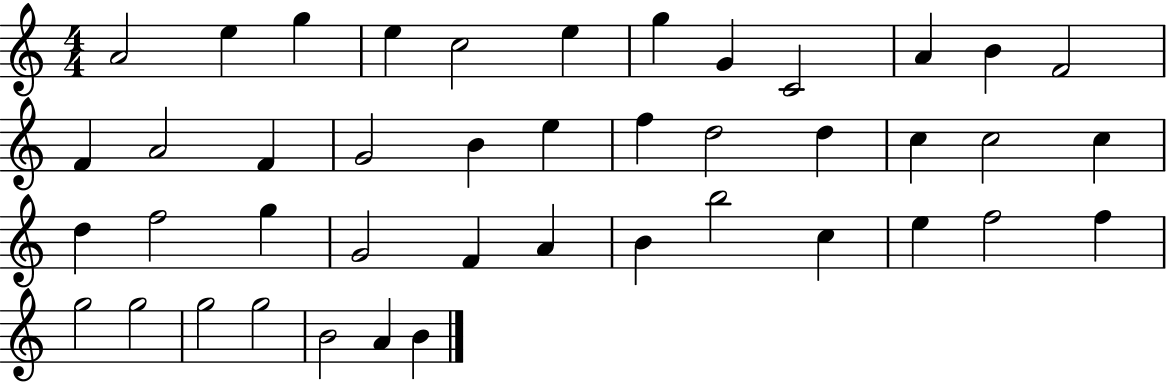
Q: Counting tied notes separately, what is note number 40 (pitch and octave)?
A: G5